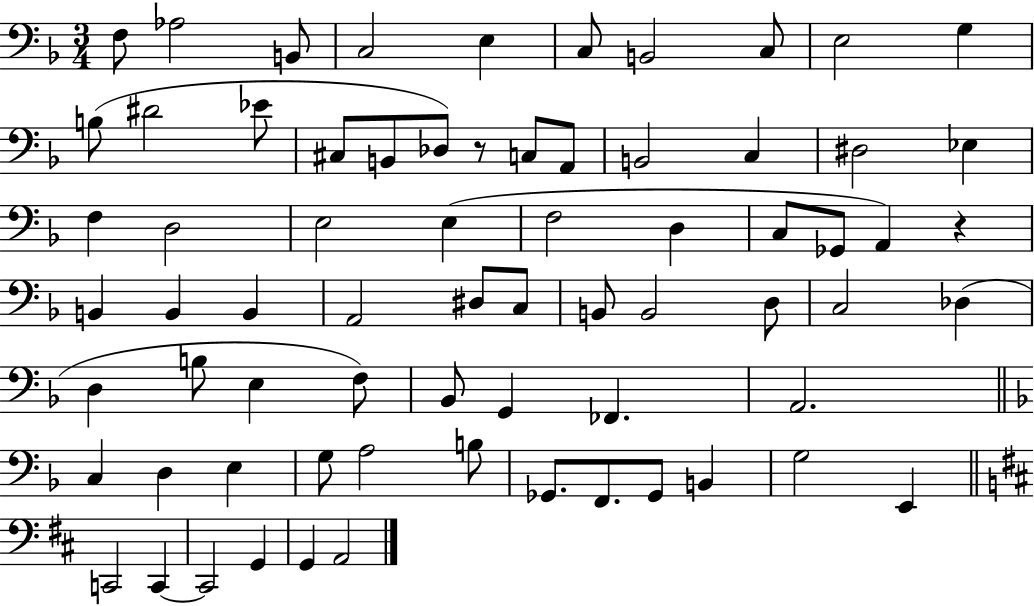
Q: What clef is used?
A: bass